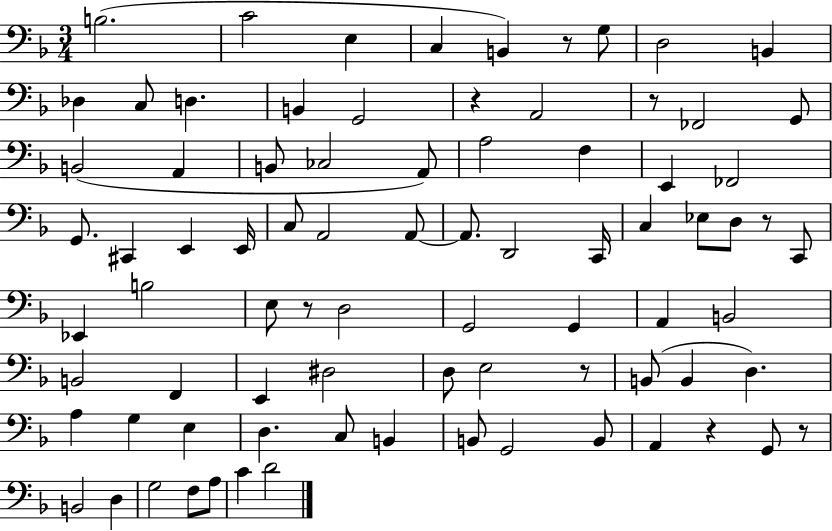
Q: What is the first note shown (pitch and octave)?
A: B3